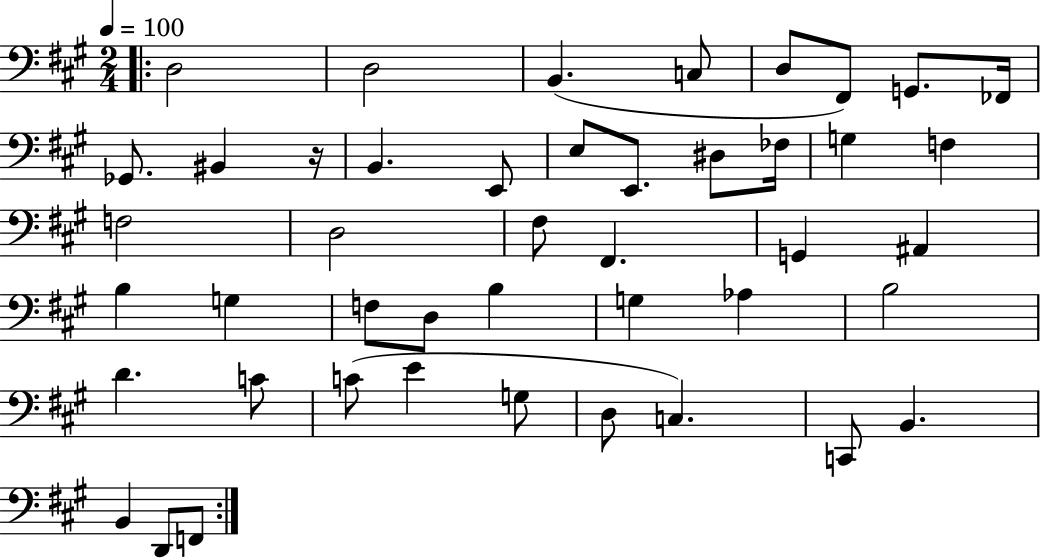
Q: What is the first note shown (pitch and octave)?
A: D3